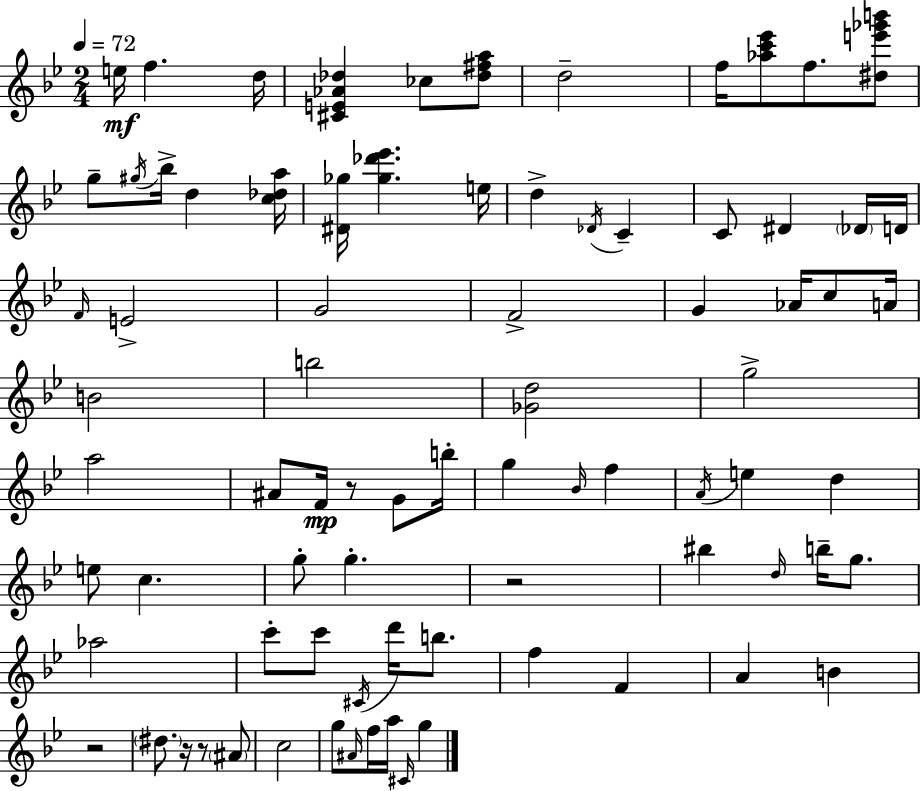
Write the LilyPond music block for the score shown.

{
  \clef treble
  \numericTimeSignature
  \time 2/4
  \key g \minor
  \tempo 4 = 72
  e''16\mf f''4. d''16 | <cis' e' aes' des''>4 ces''8 <des'' fis'' a''>8 | d''2-- | f''16 <aes'' c''' ees'''>8 f''8. <dis'' e''' ges''' b'''>8 | \break g''8-- \acciaccatura { gis''16 } bes''16-> d''4 <c'' des'' a''>16 | <dis' ges''>16 <ges'' des''' ees'''>4. e''16 | d''4-> \acciaccatura { des'16 } c'4-- | c'8 dis'4 \parenthesize des'16 d'16 | \break \grace { f'16 } e'2-> | g'2 | f'2-> | g'4 aes'16 c''8 a'16 | \break b'2 | b''2 | <ges' d''>2 | g''2-> | \break a''2 | ais'8 f'16\mp r8 g'8 b''16-. | g''4 \grace { bes'16 } f''4 | \acciaccatura { a'16 } e''4 d''4 | \break e''8 c''4. | g''8-. g''4.-. | r2 | bis''4 \grace { d''16 } b''16-- g''8. | \break aes''2 | c'''8-. c'''8 \acciaccatura { cis'16 } d'''16 b''8. | f''4 f'4 | a'4 b'4 | \break r2 | \parenthesize dis''8. r16 r8 \parenthesize ais'8 | c''2 | g''8 \grace { ais'16 } f''16 a''16 \grace { cis'16 } g''4 | \break \bar "|."
}